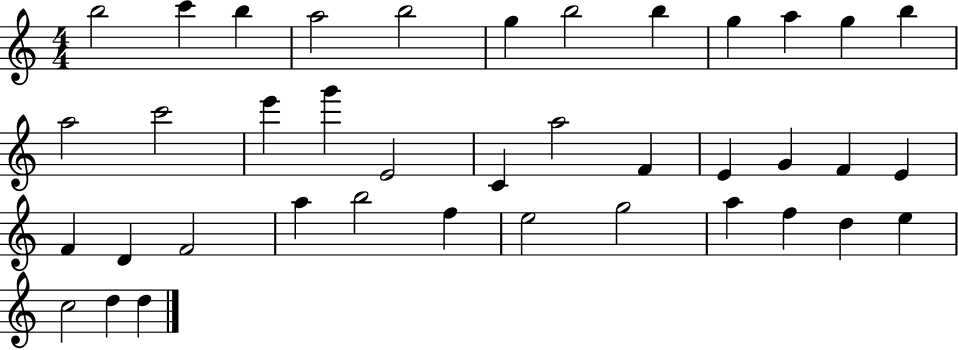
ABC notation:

X:1
T:
M:4/4
L:1/8
K:C
b4 c'2 b2 | a4 b4 | g2 b4 b2 | g2 a2 g2 b2 |
a4 c'4 | e'2 g'2 E4 | C2 a4 F2 | E2 G2 F2 E2 |
F2 D2 F4 | a2 b4 f2 | e4 g4 | a2 f2 d2 e2 |
c4 d2 d2 |]